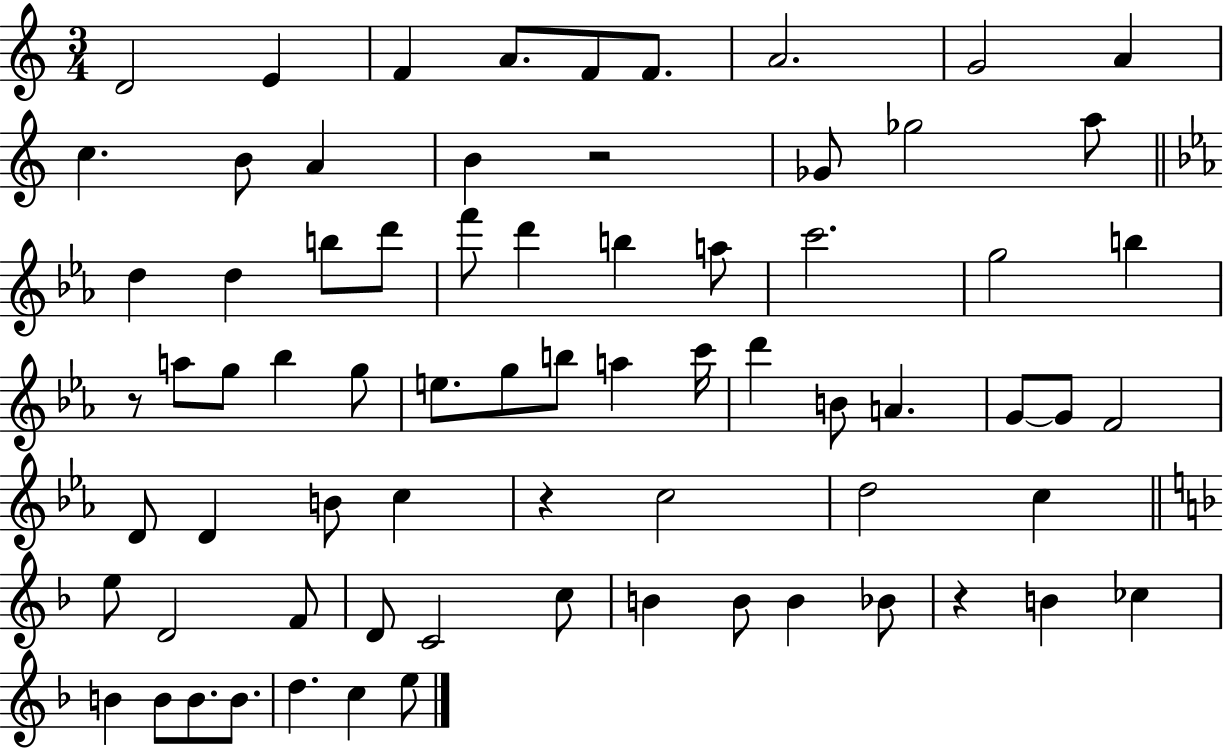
{
  \clef treble
  \numericTimeSignature
  \time 3/4
  \key c \major
  d'2 e'4 | f'4 a'8. f'8 f'8. | a'2. | g'2 a'4 | \break c''4. b'8 a'4 | b'4 r2 | ges'8 ges''2 a''8 | \bar "||" \break \key ees \major d''4 d''4 b''8 d'''8 | f'''8 d'''4 b''4 a''8 | c'''2. | g''2 b''4 | \break r8 a''8 g''8 bes''4 g''8 | e''8. g''8 b''8 a''4 c'''16 | d'''4 b'8 a'4. | g'8~ g'8 f'2 | \break d'8 d'4 b'8 c''4 | r4 c''2 | d''2 c''4 | \bar "||" \break \key d \minor e''8 d'2 f'8 | d'8 c'2 c''8 | b'4 b'8 b'4 bes'8 | r4 b'4 ces''4 | \break b'4 b'8 b'8. b'8. | d''4. c''4 e''8 | \bar "|."
}